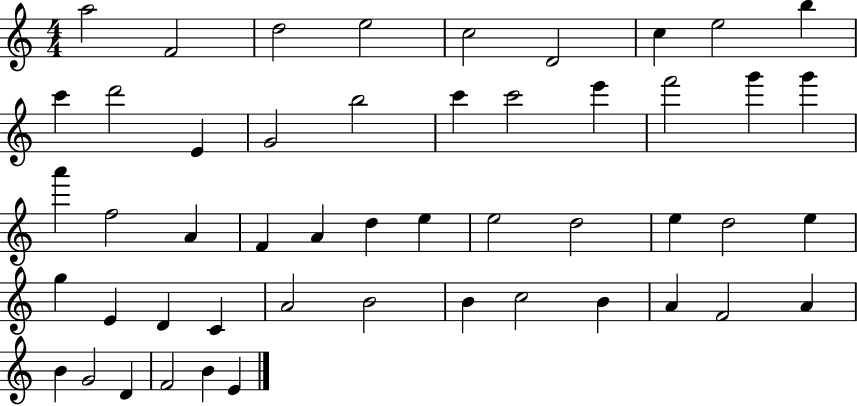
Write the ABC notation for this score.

X:1
T:
M:4/4
L:1/8
K:C
a4 F4 | d4 e4 | c4 D4 | c2 e4 b2 |
c'2 d'4 E2 | G4 b4 | c'2 c'4 e'2 | f'4 g'2 g'2 |
a'2 f4 A2 | F2 A2 d2 e2 | e4 d4 | e2 d4 e2 |
g2 E2 D2 C2 | A4 B4 | B2 c4 B2 | A2 F4 A2 |
B2 G4 D2 | F4 B2 E2 |]